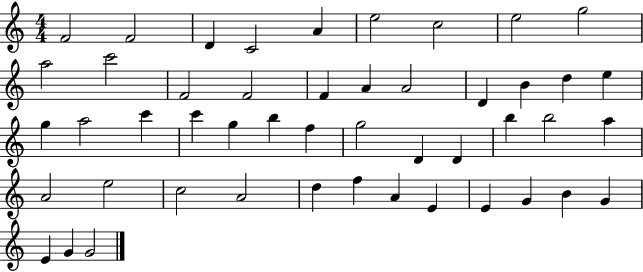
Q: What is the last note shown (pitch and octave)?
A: G4